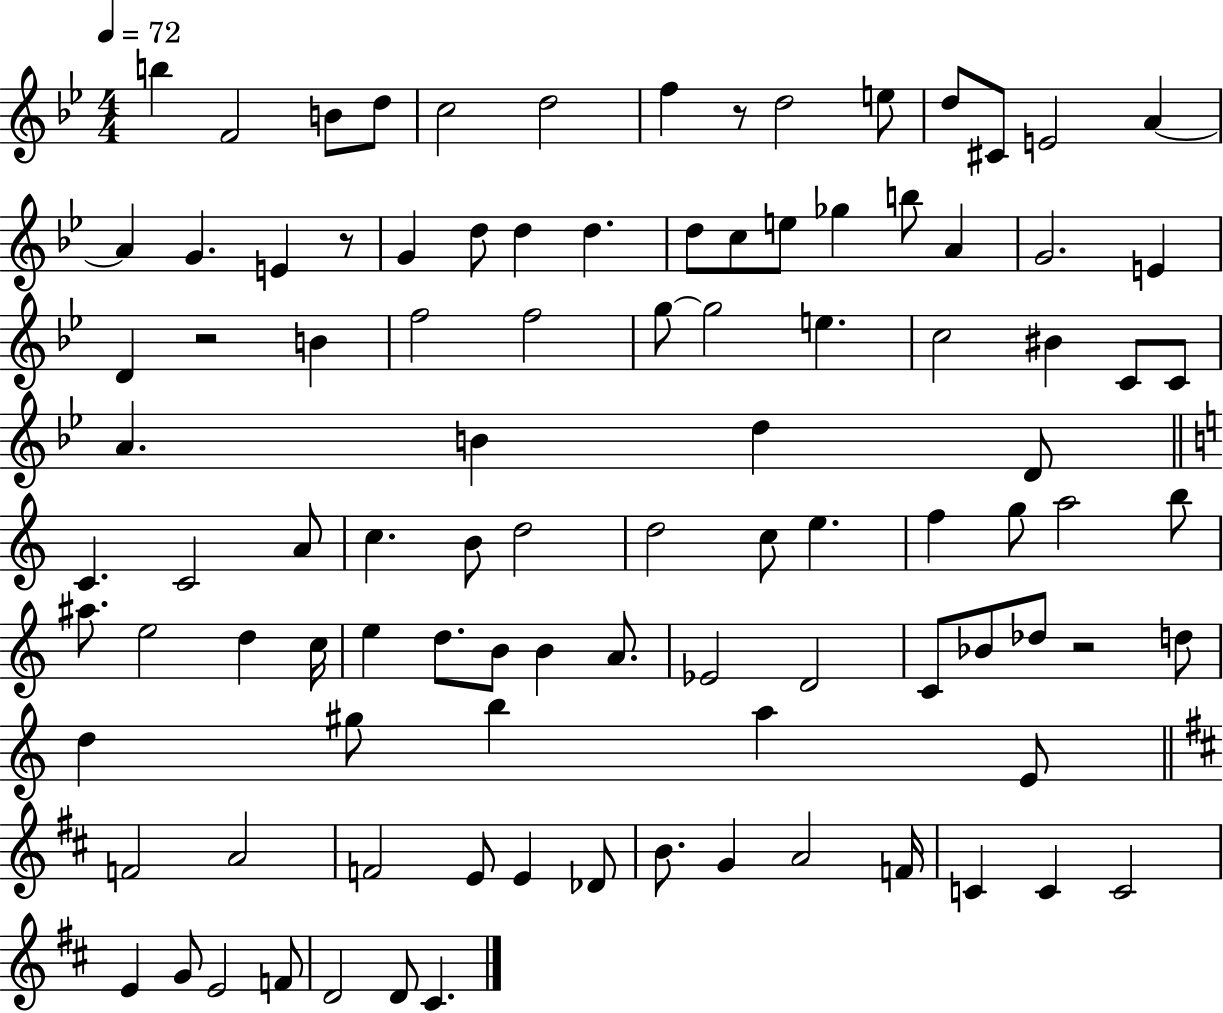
B5/q F4/h B4/e D5/e C5/h D5/h F5/q R/e D5/h E5/e D5/e C#4/e E4/h A4/q A4/q G4/q. E4/q R/e G4/q D5/e D5/q D5/q. D5/e C5/e E5/e Gb5/q B5/e A4/q G4/h. E4/q D4/q R/h B4/q F5/h F5/h G5/e G5/h E5/q. C5/h B#4/q C4/e C4/e A4/q. B4/q D5/q D4/e C4/q. C4/h A4/e C5/q. B4/e D5/h D5/h C5/e E5/q. F5/q G5/e A5/h B5/e A#5/e. E5/h D5/q C5/s E5/q D5/e. B4/e B4/q A4/e. Eb4/h D4/h C4/e Bb4/e Db5/e R/h D5/e D5/q G#5/e B5/q A5/q E4/e F4/h A4/h F4/h E4/e E4/q Db4/e B4/e. G4/q A4/h F4/s C4/q C4/q C4/h E4/q G4/e E4/h F4/e D4/h D4/e C#4/q.